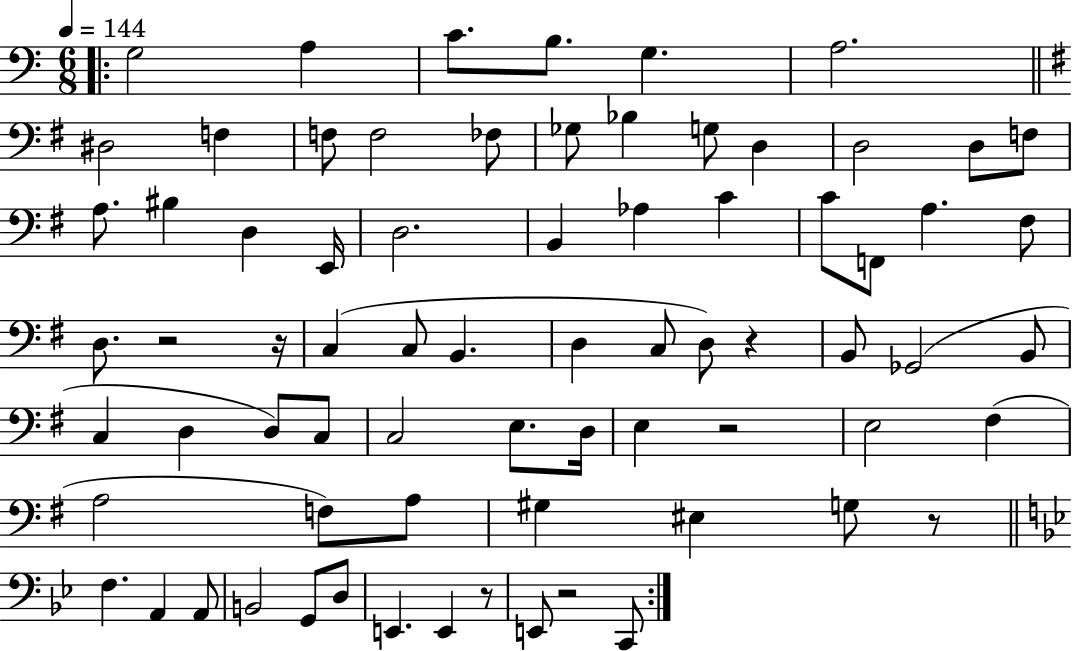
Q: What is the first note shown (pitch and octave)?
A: G3